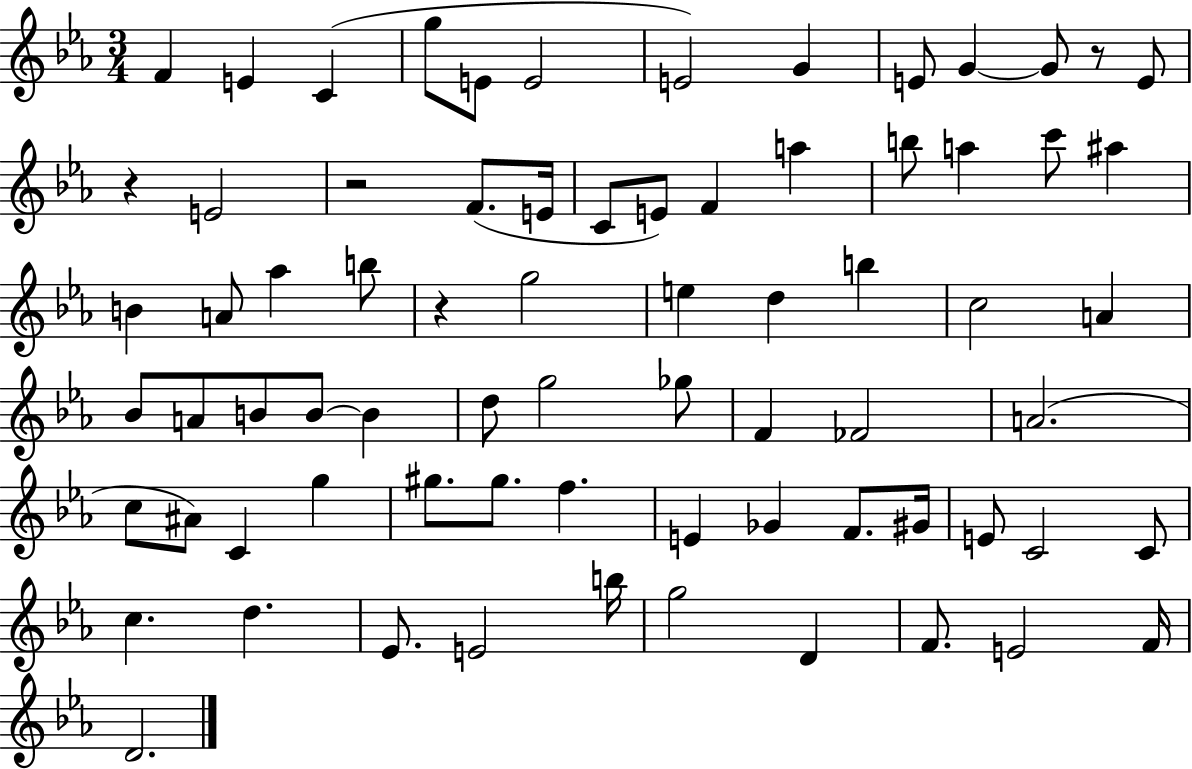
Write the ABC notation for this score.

X:1
T:
M:3/4
L:1/8
K:Eb
F2 =E2 (C2 | g =E =E4 | =E4) G2 | =E G2- G z =E |
z2 =E4 | z4 (F3/2 =E/2 | C =E) F2 =a2 | =b =a2 c' ^a2 |
=B2 =A _a2 =b | z2 g4 | =e2 d2 =b2 | c4 =A2 |
B =A =B =B- =B2 | d g4 _g | F2 _F4 | (=A6 |
c ^A) C2 g2 | ^g3/2 ^g3/2 f3 | =E2 _G2 F3/2 ^G/2 | =E C4 C |
c3 d3 | E3/2 =E4 =b/2 | g4 D2 | F3/2 =E4 F/2 |
D6 |]